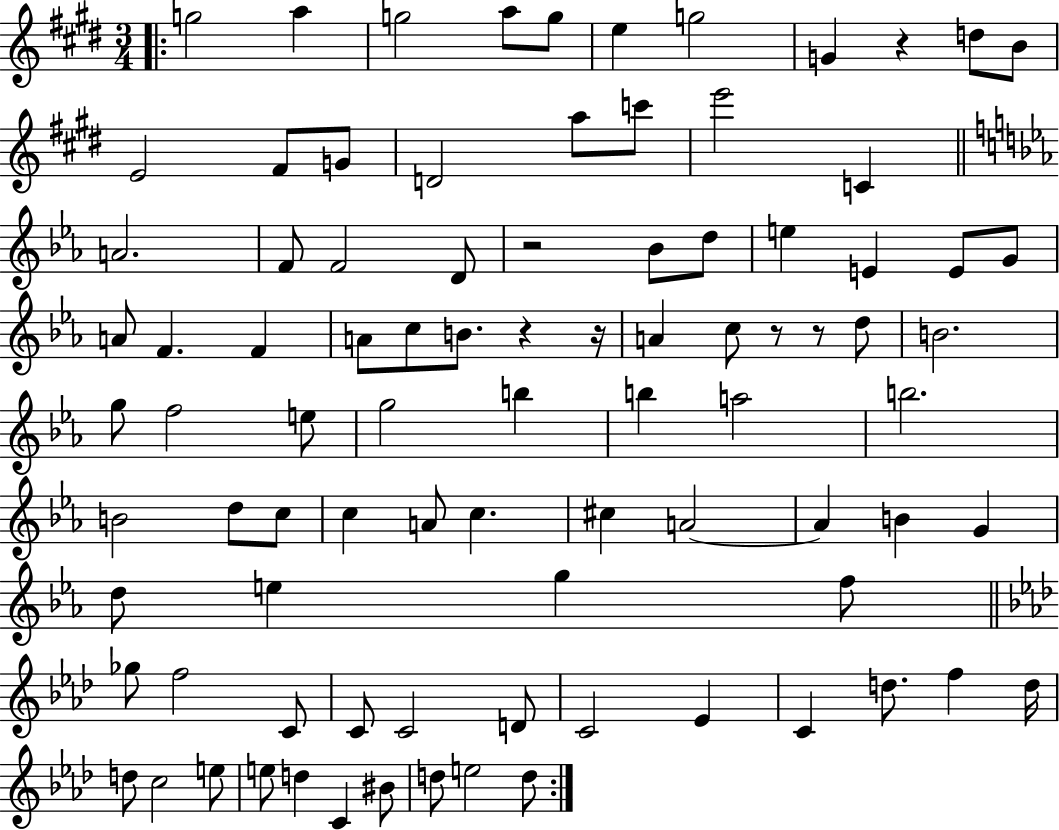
X:1
T:
M:3/4
L:1/8
K:E
|: =g4 a2 | =g4 a =g | e2 =g4 | =G2 z2 =d B |
E4 F =G | =D4 a =c' | e'4 =C2 ||
K:Eb
=A6 | F F4 D | z4 B d | =e2 =E2 =E G |
=A F3 F2 | =A c =B3/2 z2 z/2 | =A2 c z z d | =B6 |
g f4 =e | g4 =b2 | =b2 =a4 | =b6 |
=B4 d c | c2 =A c3 | ^c2 =A4- | =A2 =B2 G2 |
d =e2 g2 f ||
K:Ab
_g f4 C | C C4 =D | C4 E2 | C2 =d3/2 f2 =d/2 |
=d c4 =e | =e =d2 C2 ^B | =d =e4 =d :|